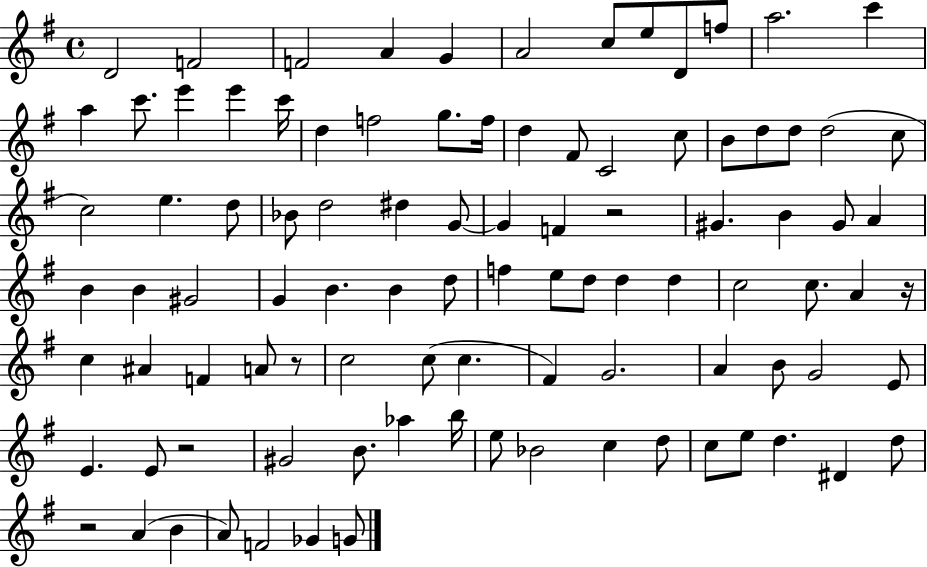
{
  \clef treble
  \time 4/4
  \defaultTimeSignature
  \key g \major
  d'2 f'2 | f'2 a'4 g'4 | a'2 c''8 e''8 d'8 f''8 | a''2. c'''4 | \break a''4 c'''8. e'''4 e'''4 c'''16 | d''4 f''2 g''8. f''16 | d''4 fis'8 c'2 c''8 | b'8 d''8 d''8 d''2( c''8 | \break c''2) e''4. d''8 | bes'8 d''2 dis''4 g'8~ | g'4 f'4 r2 | gis'4. b'4 gis'8 a'4 | \break b'4 b'4 gis'2 | g'4 b'4. b'4 d''8 | f''4 e''8 d''8 d''4 d''4 | c''2 c''8. a'4 r16 | \break c''4 ais'4 f'4 a'8 r8 | c''2 c''8( c''4. | fis'4) g'2. | a'4 b'8 g'2 e'8 | \break e'4. e'8 r2 | gis'2 b'8. aes''4 b''16 | e''8 bes'2 c''4 d''8 | c''8 e''8 d''4. dis'4 d''8 | \break r2 a'4( b'4 | a'8) f'2 ges'4 g'8 | \bar "|."
}